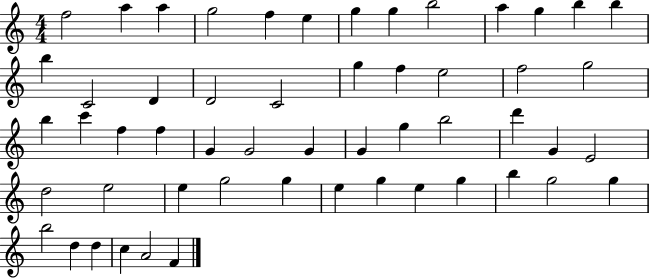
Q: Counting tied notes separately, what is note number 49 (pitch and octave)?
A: B5